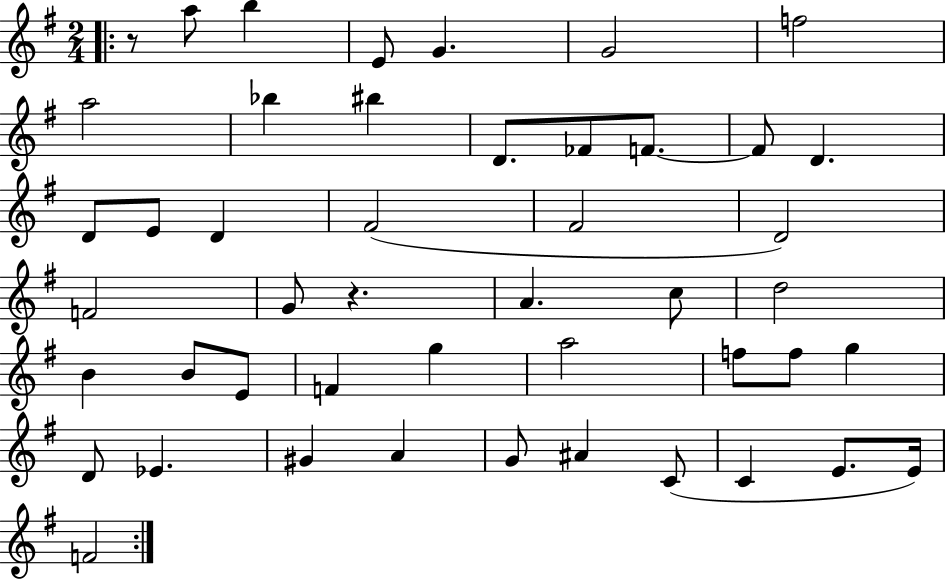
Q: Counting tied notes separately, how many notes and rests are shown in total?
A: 47